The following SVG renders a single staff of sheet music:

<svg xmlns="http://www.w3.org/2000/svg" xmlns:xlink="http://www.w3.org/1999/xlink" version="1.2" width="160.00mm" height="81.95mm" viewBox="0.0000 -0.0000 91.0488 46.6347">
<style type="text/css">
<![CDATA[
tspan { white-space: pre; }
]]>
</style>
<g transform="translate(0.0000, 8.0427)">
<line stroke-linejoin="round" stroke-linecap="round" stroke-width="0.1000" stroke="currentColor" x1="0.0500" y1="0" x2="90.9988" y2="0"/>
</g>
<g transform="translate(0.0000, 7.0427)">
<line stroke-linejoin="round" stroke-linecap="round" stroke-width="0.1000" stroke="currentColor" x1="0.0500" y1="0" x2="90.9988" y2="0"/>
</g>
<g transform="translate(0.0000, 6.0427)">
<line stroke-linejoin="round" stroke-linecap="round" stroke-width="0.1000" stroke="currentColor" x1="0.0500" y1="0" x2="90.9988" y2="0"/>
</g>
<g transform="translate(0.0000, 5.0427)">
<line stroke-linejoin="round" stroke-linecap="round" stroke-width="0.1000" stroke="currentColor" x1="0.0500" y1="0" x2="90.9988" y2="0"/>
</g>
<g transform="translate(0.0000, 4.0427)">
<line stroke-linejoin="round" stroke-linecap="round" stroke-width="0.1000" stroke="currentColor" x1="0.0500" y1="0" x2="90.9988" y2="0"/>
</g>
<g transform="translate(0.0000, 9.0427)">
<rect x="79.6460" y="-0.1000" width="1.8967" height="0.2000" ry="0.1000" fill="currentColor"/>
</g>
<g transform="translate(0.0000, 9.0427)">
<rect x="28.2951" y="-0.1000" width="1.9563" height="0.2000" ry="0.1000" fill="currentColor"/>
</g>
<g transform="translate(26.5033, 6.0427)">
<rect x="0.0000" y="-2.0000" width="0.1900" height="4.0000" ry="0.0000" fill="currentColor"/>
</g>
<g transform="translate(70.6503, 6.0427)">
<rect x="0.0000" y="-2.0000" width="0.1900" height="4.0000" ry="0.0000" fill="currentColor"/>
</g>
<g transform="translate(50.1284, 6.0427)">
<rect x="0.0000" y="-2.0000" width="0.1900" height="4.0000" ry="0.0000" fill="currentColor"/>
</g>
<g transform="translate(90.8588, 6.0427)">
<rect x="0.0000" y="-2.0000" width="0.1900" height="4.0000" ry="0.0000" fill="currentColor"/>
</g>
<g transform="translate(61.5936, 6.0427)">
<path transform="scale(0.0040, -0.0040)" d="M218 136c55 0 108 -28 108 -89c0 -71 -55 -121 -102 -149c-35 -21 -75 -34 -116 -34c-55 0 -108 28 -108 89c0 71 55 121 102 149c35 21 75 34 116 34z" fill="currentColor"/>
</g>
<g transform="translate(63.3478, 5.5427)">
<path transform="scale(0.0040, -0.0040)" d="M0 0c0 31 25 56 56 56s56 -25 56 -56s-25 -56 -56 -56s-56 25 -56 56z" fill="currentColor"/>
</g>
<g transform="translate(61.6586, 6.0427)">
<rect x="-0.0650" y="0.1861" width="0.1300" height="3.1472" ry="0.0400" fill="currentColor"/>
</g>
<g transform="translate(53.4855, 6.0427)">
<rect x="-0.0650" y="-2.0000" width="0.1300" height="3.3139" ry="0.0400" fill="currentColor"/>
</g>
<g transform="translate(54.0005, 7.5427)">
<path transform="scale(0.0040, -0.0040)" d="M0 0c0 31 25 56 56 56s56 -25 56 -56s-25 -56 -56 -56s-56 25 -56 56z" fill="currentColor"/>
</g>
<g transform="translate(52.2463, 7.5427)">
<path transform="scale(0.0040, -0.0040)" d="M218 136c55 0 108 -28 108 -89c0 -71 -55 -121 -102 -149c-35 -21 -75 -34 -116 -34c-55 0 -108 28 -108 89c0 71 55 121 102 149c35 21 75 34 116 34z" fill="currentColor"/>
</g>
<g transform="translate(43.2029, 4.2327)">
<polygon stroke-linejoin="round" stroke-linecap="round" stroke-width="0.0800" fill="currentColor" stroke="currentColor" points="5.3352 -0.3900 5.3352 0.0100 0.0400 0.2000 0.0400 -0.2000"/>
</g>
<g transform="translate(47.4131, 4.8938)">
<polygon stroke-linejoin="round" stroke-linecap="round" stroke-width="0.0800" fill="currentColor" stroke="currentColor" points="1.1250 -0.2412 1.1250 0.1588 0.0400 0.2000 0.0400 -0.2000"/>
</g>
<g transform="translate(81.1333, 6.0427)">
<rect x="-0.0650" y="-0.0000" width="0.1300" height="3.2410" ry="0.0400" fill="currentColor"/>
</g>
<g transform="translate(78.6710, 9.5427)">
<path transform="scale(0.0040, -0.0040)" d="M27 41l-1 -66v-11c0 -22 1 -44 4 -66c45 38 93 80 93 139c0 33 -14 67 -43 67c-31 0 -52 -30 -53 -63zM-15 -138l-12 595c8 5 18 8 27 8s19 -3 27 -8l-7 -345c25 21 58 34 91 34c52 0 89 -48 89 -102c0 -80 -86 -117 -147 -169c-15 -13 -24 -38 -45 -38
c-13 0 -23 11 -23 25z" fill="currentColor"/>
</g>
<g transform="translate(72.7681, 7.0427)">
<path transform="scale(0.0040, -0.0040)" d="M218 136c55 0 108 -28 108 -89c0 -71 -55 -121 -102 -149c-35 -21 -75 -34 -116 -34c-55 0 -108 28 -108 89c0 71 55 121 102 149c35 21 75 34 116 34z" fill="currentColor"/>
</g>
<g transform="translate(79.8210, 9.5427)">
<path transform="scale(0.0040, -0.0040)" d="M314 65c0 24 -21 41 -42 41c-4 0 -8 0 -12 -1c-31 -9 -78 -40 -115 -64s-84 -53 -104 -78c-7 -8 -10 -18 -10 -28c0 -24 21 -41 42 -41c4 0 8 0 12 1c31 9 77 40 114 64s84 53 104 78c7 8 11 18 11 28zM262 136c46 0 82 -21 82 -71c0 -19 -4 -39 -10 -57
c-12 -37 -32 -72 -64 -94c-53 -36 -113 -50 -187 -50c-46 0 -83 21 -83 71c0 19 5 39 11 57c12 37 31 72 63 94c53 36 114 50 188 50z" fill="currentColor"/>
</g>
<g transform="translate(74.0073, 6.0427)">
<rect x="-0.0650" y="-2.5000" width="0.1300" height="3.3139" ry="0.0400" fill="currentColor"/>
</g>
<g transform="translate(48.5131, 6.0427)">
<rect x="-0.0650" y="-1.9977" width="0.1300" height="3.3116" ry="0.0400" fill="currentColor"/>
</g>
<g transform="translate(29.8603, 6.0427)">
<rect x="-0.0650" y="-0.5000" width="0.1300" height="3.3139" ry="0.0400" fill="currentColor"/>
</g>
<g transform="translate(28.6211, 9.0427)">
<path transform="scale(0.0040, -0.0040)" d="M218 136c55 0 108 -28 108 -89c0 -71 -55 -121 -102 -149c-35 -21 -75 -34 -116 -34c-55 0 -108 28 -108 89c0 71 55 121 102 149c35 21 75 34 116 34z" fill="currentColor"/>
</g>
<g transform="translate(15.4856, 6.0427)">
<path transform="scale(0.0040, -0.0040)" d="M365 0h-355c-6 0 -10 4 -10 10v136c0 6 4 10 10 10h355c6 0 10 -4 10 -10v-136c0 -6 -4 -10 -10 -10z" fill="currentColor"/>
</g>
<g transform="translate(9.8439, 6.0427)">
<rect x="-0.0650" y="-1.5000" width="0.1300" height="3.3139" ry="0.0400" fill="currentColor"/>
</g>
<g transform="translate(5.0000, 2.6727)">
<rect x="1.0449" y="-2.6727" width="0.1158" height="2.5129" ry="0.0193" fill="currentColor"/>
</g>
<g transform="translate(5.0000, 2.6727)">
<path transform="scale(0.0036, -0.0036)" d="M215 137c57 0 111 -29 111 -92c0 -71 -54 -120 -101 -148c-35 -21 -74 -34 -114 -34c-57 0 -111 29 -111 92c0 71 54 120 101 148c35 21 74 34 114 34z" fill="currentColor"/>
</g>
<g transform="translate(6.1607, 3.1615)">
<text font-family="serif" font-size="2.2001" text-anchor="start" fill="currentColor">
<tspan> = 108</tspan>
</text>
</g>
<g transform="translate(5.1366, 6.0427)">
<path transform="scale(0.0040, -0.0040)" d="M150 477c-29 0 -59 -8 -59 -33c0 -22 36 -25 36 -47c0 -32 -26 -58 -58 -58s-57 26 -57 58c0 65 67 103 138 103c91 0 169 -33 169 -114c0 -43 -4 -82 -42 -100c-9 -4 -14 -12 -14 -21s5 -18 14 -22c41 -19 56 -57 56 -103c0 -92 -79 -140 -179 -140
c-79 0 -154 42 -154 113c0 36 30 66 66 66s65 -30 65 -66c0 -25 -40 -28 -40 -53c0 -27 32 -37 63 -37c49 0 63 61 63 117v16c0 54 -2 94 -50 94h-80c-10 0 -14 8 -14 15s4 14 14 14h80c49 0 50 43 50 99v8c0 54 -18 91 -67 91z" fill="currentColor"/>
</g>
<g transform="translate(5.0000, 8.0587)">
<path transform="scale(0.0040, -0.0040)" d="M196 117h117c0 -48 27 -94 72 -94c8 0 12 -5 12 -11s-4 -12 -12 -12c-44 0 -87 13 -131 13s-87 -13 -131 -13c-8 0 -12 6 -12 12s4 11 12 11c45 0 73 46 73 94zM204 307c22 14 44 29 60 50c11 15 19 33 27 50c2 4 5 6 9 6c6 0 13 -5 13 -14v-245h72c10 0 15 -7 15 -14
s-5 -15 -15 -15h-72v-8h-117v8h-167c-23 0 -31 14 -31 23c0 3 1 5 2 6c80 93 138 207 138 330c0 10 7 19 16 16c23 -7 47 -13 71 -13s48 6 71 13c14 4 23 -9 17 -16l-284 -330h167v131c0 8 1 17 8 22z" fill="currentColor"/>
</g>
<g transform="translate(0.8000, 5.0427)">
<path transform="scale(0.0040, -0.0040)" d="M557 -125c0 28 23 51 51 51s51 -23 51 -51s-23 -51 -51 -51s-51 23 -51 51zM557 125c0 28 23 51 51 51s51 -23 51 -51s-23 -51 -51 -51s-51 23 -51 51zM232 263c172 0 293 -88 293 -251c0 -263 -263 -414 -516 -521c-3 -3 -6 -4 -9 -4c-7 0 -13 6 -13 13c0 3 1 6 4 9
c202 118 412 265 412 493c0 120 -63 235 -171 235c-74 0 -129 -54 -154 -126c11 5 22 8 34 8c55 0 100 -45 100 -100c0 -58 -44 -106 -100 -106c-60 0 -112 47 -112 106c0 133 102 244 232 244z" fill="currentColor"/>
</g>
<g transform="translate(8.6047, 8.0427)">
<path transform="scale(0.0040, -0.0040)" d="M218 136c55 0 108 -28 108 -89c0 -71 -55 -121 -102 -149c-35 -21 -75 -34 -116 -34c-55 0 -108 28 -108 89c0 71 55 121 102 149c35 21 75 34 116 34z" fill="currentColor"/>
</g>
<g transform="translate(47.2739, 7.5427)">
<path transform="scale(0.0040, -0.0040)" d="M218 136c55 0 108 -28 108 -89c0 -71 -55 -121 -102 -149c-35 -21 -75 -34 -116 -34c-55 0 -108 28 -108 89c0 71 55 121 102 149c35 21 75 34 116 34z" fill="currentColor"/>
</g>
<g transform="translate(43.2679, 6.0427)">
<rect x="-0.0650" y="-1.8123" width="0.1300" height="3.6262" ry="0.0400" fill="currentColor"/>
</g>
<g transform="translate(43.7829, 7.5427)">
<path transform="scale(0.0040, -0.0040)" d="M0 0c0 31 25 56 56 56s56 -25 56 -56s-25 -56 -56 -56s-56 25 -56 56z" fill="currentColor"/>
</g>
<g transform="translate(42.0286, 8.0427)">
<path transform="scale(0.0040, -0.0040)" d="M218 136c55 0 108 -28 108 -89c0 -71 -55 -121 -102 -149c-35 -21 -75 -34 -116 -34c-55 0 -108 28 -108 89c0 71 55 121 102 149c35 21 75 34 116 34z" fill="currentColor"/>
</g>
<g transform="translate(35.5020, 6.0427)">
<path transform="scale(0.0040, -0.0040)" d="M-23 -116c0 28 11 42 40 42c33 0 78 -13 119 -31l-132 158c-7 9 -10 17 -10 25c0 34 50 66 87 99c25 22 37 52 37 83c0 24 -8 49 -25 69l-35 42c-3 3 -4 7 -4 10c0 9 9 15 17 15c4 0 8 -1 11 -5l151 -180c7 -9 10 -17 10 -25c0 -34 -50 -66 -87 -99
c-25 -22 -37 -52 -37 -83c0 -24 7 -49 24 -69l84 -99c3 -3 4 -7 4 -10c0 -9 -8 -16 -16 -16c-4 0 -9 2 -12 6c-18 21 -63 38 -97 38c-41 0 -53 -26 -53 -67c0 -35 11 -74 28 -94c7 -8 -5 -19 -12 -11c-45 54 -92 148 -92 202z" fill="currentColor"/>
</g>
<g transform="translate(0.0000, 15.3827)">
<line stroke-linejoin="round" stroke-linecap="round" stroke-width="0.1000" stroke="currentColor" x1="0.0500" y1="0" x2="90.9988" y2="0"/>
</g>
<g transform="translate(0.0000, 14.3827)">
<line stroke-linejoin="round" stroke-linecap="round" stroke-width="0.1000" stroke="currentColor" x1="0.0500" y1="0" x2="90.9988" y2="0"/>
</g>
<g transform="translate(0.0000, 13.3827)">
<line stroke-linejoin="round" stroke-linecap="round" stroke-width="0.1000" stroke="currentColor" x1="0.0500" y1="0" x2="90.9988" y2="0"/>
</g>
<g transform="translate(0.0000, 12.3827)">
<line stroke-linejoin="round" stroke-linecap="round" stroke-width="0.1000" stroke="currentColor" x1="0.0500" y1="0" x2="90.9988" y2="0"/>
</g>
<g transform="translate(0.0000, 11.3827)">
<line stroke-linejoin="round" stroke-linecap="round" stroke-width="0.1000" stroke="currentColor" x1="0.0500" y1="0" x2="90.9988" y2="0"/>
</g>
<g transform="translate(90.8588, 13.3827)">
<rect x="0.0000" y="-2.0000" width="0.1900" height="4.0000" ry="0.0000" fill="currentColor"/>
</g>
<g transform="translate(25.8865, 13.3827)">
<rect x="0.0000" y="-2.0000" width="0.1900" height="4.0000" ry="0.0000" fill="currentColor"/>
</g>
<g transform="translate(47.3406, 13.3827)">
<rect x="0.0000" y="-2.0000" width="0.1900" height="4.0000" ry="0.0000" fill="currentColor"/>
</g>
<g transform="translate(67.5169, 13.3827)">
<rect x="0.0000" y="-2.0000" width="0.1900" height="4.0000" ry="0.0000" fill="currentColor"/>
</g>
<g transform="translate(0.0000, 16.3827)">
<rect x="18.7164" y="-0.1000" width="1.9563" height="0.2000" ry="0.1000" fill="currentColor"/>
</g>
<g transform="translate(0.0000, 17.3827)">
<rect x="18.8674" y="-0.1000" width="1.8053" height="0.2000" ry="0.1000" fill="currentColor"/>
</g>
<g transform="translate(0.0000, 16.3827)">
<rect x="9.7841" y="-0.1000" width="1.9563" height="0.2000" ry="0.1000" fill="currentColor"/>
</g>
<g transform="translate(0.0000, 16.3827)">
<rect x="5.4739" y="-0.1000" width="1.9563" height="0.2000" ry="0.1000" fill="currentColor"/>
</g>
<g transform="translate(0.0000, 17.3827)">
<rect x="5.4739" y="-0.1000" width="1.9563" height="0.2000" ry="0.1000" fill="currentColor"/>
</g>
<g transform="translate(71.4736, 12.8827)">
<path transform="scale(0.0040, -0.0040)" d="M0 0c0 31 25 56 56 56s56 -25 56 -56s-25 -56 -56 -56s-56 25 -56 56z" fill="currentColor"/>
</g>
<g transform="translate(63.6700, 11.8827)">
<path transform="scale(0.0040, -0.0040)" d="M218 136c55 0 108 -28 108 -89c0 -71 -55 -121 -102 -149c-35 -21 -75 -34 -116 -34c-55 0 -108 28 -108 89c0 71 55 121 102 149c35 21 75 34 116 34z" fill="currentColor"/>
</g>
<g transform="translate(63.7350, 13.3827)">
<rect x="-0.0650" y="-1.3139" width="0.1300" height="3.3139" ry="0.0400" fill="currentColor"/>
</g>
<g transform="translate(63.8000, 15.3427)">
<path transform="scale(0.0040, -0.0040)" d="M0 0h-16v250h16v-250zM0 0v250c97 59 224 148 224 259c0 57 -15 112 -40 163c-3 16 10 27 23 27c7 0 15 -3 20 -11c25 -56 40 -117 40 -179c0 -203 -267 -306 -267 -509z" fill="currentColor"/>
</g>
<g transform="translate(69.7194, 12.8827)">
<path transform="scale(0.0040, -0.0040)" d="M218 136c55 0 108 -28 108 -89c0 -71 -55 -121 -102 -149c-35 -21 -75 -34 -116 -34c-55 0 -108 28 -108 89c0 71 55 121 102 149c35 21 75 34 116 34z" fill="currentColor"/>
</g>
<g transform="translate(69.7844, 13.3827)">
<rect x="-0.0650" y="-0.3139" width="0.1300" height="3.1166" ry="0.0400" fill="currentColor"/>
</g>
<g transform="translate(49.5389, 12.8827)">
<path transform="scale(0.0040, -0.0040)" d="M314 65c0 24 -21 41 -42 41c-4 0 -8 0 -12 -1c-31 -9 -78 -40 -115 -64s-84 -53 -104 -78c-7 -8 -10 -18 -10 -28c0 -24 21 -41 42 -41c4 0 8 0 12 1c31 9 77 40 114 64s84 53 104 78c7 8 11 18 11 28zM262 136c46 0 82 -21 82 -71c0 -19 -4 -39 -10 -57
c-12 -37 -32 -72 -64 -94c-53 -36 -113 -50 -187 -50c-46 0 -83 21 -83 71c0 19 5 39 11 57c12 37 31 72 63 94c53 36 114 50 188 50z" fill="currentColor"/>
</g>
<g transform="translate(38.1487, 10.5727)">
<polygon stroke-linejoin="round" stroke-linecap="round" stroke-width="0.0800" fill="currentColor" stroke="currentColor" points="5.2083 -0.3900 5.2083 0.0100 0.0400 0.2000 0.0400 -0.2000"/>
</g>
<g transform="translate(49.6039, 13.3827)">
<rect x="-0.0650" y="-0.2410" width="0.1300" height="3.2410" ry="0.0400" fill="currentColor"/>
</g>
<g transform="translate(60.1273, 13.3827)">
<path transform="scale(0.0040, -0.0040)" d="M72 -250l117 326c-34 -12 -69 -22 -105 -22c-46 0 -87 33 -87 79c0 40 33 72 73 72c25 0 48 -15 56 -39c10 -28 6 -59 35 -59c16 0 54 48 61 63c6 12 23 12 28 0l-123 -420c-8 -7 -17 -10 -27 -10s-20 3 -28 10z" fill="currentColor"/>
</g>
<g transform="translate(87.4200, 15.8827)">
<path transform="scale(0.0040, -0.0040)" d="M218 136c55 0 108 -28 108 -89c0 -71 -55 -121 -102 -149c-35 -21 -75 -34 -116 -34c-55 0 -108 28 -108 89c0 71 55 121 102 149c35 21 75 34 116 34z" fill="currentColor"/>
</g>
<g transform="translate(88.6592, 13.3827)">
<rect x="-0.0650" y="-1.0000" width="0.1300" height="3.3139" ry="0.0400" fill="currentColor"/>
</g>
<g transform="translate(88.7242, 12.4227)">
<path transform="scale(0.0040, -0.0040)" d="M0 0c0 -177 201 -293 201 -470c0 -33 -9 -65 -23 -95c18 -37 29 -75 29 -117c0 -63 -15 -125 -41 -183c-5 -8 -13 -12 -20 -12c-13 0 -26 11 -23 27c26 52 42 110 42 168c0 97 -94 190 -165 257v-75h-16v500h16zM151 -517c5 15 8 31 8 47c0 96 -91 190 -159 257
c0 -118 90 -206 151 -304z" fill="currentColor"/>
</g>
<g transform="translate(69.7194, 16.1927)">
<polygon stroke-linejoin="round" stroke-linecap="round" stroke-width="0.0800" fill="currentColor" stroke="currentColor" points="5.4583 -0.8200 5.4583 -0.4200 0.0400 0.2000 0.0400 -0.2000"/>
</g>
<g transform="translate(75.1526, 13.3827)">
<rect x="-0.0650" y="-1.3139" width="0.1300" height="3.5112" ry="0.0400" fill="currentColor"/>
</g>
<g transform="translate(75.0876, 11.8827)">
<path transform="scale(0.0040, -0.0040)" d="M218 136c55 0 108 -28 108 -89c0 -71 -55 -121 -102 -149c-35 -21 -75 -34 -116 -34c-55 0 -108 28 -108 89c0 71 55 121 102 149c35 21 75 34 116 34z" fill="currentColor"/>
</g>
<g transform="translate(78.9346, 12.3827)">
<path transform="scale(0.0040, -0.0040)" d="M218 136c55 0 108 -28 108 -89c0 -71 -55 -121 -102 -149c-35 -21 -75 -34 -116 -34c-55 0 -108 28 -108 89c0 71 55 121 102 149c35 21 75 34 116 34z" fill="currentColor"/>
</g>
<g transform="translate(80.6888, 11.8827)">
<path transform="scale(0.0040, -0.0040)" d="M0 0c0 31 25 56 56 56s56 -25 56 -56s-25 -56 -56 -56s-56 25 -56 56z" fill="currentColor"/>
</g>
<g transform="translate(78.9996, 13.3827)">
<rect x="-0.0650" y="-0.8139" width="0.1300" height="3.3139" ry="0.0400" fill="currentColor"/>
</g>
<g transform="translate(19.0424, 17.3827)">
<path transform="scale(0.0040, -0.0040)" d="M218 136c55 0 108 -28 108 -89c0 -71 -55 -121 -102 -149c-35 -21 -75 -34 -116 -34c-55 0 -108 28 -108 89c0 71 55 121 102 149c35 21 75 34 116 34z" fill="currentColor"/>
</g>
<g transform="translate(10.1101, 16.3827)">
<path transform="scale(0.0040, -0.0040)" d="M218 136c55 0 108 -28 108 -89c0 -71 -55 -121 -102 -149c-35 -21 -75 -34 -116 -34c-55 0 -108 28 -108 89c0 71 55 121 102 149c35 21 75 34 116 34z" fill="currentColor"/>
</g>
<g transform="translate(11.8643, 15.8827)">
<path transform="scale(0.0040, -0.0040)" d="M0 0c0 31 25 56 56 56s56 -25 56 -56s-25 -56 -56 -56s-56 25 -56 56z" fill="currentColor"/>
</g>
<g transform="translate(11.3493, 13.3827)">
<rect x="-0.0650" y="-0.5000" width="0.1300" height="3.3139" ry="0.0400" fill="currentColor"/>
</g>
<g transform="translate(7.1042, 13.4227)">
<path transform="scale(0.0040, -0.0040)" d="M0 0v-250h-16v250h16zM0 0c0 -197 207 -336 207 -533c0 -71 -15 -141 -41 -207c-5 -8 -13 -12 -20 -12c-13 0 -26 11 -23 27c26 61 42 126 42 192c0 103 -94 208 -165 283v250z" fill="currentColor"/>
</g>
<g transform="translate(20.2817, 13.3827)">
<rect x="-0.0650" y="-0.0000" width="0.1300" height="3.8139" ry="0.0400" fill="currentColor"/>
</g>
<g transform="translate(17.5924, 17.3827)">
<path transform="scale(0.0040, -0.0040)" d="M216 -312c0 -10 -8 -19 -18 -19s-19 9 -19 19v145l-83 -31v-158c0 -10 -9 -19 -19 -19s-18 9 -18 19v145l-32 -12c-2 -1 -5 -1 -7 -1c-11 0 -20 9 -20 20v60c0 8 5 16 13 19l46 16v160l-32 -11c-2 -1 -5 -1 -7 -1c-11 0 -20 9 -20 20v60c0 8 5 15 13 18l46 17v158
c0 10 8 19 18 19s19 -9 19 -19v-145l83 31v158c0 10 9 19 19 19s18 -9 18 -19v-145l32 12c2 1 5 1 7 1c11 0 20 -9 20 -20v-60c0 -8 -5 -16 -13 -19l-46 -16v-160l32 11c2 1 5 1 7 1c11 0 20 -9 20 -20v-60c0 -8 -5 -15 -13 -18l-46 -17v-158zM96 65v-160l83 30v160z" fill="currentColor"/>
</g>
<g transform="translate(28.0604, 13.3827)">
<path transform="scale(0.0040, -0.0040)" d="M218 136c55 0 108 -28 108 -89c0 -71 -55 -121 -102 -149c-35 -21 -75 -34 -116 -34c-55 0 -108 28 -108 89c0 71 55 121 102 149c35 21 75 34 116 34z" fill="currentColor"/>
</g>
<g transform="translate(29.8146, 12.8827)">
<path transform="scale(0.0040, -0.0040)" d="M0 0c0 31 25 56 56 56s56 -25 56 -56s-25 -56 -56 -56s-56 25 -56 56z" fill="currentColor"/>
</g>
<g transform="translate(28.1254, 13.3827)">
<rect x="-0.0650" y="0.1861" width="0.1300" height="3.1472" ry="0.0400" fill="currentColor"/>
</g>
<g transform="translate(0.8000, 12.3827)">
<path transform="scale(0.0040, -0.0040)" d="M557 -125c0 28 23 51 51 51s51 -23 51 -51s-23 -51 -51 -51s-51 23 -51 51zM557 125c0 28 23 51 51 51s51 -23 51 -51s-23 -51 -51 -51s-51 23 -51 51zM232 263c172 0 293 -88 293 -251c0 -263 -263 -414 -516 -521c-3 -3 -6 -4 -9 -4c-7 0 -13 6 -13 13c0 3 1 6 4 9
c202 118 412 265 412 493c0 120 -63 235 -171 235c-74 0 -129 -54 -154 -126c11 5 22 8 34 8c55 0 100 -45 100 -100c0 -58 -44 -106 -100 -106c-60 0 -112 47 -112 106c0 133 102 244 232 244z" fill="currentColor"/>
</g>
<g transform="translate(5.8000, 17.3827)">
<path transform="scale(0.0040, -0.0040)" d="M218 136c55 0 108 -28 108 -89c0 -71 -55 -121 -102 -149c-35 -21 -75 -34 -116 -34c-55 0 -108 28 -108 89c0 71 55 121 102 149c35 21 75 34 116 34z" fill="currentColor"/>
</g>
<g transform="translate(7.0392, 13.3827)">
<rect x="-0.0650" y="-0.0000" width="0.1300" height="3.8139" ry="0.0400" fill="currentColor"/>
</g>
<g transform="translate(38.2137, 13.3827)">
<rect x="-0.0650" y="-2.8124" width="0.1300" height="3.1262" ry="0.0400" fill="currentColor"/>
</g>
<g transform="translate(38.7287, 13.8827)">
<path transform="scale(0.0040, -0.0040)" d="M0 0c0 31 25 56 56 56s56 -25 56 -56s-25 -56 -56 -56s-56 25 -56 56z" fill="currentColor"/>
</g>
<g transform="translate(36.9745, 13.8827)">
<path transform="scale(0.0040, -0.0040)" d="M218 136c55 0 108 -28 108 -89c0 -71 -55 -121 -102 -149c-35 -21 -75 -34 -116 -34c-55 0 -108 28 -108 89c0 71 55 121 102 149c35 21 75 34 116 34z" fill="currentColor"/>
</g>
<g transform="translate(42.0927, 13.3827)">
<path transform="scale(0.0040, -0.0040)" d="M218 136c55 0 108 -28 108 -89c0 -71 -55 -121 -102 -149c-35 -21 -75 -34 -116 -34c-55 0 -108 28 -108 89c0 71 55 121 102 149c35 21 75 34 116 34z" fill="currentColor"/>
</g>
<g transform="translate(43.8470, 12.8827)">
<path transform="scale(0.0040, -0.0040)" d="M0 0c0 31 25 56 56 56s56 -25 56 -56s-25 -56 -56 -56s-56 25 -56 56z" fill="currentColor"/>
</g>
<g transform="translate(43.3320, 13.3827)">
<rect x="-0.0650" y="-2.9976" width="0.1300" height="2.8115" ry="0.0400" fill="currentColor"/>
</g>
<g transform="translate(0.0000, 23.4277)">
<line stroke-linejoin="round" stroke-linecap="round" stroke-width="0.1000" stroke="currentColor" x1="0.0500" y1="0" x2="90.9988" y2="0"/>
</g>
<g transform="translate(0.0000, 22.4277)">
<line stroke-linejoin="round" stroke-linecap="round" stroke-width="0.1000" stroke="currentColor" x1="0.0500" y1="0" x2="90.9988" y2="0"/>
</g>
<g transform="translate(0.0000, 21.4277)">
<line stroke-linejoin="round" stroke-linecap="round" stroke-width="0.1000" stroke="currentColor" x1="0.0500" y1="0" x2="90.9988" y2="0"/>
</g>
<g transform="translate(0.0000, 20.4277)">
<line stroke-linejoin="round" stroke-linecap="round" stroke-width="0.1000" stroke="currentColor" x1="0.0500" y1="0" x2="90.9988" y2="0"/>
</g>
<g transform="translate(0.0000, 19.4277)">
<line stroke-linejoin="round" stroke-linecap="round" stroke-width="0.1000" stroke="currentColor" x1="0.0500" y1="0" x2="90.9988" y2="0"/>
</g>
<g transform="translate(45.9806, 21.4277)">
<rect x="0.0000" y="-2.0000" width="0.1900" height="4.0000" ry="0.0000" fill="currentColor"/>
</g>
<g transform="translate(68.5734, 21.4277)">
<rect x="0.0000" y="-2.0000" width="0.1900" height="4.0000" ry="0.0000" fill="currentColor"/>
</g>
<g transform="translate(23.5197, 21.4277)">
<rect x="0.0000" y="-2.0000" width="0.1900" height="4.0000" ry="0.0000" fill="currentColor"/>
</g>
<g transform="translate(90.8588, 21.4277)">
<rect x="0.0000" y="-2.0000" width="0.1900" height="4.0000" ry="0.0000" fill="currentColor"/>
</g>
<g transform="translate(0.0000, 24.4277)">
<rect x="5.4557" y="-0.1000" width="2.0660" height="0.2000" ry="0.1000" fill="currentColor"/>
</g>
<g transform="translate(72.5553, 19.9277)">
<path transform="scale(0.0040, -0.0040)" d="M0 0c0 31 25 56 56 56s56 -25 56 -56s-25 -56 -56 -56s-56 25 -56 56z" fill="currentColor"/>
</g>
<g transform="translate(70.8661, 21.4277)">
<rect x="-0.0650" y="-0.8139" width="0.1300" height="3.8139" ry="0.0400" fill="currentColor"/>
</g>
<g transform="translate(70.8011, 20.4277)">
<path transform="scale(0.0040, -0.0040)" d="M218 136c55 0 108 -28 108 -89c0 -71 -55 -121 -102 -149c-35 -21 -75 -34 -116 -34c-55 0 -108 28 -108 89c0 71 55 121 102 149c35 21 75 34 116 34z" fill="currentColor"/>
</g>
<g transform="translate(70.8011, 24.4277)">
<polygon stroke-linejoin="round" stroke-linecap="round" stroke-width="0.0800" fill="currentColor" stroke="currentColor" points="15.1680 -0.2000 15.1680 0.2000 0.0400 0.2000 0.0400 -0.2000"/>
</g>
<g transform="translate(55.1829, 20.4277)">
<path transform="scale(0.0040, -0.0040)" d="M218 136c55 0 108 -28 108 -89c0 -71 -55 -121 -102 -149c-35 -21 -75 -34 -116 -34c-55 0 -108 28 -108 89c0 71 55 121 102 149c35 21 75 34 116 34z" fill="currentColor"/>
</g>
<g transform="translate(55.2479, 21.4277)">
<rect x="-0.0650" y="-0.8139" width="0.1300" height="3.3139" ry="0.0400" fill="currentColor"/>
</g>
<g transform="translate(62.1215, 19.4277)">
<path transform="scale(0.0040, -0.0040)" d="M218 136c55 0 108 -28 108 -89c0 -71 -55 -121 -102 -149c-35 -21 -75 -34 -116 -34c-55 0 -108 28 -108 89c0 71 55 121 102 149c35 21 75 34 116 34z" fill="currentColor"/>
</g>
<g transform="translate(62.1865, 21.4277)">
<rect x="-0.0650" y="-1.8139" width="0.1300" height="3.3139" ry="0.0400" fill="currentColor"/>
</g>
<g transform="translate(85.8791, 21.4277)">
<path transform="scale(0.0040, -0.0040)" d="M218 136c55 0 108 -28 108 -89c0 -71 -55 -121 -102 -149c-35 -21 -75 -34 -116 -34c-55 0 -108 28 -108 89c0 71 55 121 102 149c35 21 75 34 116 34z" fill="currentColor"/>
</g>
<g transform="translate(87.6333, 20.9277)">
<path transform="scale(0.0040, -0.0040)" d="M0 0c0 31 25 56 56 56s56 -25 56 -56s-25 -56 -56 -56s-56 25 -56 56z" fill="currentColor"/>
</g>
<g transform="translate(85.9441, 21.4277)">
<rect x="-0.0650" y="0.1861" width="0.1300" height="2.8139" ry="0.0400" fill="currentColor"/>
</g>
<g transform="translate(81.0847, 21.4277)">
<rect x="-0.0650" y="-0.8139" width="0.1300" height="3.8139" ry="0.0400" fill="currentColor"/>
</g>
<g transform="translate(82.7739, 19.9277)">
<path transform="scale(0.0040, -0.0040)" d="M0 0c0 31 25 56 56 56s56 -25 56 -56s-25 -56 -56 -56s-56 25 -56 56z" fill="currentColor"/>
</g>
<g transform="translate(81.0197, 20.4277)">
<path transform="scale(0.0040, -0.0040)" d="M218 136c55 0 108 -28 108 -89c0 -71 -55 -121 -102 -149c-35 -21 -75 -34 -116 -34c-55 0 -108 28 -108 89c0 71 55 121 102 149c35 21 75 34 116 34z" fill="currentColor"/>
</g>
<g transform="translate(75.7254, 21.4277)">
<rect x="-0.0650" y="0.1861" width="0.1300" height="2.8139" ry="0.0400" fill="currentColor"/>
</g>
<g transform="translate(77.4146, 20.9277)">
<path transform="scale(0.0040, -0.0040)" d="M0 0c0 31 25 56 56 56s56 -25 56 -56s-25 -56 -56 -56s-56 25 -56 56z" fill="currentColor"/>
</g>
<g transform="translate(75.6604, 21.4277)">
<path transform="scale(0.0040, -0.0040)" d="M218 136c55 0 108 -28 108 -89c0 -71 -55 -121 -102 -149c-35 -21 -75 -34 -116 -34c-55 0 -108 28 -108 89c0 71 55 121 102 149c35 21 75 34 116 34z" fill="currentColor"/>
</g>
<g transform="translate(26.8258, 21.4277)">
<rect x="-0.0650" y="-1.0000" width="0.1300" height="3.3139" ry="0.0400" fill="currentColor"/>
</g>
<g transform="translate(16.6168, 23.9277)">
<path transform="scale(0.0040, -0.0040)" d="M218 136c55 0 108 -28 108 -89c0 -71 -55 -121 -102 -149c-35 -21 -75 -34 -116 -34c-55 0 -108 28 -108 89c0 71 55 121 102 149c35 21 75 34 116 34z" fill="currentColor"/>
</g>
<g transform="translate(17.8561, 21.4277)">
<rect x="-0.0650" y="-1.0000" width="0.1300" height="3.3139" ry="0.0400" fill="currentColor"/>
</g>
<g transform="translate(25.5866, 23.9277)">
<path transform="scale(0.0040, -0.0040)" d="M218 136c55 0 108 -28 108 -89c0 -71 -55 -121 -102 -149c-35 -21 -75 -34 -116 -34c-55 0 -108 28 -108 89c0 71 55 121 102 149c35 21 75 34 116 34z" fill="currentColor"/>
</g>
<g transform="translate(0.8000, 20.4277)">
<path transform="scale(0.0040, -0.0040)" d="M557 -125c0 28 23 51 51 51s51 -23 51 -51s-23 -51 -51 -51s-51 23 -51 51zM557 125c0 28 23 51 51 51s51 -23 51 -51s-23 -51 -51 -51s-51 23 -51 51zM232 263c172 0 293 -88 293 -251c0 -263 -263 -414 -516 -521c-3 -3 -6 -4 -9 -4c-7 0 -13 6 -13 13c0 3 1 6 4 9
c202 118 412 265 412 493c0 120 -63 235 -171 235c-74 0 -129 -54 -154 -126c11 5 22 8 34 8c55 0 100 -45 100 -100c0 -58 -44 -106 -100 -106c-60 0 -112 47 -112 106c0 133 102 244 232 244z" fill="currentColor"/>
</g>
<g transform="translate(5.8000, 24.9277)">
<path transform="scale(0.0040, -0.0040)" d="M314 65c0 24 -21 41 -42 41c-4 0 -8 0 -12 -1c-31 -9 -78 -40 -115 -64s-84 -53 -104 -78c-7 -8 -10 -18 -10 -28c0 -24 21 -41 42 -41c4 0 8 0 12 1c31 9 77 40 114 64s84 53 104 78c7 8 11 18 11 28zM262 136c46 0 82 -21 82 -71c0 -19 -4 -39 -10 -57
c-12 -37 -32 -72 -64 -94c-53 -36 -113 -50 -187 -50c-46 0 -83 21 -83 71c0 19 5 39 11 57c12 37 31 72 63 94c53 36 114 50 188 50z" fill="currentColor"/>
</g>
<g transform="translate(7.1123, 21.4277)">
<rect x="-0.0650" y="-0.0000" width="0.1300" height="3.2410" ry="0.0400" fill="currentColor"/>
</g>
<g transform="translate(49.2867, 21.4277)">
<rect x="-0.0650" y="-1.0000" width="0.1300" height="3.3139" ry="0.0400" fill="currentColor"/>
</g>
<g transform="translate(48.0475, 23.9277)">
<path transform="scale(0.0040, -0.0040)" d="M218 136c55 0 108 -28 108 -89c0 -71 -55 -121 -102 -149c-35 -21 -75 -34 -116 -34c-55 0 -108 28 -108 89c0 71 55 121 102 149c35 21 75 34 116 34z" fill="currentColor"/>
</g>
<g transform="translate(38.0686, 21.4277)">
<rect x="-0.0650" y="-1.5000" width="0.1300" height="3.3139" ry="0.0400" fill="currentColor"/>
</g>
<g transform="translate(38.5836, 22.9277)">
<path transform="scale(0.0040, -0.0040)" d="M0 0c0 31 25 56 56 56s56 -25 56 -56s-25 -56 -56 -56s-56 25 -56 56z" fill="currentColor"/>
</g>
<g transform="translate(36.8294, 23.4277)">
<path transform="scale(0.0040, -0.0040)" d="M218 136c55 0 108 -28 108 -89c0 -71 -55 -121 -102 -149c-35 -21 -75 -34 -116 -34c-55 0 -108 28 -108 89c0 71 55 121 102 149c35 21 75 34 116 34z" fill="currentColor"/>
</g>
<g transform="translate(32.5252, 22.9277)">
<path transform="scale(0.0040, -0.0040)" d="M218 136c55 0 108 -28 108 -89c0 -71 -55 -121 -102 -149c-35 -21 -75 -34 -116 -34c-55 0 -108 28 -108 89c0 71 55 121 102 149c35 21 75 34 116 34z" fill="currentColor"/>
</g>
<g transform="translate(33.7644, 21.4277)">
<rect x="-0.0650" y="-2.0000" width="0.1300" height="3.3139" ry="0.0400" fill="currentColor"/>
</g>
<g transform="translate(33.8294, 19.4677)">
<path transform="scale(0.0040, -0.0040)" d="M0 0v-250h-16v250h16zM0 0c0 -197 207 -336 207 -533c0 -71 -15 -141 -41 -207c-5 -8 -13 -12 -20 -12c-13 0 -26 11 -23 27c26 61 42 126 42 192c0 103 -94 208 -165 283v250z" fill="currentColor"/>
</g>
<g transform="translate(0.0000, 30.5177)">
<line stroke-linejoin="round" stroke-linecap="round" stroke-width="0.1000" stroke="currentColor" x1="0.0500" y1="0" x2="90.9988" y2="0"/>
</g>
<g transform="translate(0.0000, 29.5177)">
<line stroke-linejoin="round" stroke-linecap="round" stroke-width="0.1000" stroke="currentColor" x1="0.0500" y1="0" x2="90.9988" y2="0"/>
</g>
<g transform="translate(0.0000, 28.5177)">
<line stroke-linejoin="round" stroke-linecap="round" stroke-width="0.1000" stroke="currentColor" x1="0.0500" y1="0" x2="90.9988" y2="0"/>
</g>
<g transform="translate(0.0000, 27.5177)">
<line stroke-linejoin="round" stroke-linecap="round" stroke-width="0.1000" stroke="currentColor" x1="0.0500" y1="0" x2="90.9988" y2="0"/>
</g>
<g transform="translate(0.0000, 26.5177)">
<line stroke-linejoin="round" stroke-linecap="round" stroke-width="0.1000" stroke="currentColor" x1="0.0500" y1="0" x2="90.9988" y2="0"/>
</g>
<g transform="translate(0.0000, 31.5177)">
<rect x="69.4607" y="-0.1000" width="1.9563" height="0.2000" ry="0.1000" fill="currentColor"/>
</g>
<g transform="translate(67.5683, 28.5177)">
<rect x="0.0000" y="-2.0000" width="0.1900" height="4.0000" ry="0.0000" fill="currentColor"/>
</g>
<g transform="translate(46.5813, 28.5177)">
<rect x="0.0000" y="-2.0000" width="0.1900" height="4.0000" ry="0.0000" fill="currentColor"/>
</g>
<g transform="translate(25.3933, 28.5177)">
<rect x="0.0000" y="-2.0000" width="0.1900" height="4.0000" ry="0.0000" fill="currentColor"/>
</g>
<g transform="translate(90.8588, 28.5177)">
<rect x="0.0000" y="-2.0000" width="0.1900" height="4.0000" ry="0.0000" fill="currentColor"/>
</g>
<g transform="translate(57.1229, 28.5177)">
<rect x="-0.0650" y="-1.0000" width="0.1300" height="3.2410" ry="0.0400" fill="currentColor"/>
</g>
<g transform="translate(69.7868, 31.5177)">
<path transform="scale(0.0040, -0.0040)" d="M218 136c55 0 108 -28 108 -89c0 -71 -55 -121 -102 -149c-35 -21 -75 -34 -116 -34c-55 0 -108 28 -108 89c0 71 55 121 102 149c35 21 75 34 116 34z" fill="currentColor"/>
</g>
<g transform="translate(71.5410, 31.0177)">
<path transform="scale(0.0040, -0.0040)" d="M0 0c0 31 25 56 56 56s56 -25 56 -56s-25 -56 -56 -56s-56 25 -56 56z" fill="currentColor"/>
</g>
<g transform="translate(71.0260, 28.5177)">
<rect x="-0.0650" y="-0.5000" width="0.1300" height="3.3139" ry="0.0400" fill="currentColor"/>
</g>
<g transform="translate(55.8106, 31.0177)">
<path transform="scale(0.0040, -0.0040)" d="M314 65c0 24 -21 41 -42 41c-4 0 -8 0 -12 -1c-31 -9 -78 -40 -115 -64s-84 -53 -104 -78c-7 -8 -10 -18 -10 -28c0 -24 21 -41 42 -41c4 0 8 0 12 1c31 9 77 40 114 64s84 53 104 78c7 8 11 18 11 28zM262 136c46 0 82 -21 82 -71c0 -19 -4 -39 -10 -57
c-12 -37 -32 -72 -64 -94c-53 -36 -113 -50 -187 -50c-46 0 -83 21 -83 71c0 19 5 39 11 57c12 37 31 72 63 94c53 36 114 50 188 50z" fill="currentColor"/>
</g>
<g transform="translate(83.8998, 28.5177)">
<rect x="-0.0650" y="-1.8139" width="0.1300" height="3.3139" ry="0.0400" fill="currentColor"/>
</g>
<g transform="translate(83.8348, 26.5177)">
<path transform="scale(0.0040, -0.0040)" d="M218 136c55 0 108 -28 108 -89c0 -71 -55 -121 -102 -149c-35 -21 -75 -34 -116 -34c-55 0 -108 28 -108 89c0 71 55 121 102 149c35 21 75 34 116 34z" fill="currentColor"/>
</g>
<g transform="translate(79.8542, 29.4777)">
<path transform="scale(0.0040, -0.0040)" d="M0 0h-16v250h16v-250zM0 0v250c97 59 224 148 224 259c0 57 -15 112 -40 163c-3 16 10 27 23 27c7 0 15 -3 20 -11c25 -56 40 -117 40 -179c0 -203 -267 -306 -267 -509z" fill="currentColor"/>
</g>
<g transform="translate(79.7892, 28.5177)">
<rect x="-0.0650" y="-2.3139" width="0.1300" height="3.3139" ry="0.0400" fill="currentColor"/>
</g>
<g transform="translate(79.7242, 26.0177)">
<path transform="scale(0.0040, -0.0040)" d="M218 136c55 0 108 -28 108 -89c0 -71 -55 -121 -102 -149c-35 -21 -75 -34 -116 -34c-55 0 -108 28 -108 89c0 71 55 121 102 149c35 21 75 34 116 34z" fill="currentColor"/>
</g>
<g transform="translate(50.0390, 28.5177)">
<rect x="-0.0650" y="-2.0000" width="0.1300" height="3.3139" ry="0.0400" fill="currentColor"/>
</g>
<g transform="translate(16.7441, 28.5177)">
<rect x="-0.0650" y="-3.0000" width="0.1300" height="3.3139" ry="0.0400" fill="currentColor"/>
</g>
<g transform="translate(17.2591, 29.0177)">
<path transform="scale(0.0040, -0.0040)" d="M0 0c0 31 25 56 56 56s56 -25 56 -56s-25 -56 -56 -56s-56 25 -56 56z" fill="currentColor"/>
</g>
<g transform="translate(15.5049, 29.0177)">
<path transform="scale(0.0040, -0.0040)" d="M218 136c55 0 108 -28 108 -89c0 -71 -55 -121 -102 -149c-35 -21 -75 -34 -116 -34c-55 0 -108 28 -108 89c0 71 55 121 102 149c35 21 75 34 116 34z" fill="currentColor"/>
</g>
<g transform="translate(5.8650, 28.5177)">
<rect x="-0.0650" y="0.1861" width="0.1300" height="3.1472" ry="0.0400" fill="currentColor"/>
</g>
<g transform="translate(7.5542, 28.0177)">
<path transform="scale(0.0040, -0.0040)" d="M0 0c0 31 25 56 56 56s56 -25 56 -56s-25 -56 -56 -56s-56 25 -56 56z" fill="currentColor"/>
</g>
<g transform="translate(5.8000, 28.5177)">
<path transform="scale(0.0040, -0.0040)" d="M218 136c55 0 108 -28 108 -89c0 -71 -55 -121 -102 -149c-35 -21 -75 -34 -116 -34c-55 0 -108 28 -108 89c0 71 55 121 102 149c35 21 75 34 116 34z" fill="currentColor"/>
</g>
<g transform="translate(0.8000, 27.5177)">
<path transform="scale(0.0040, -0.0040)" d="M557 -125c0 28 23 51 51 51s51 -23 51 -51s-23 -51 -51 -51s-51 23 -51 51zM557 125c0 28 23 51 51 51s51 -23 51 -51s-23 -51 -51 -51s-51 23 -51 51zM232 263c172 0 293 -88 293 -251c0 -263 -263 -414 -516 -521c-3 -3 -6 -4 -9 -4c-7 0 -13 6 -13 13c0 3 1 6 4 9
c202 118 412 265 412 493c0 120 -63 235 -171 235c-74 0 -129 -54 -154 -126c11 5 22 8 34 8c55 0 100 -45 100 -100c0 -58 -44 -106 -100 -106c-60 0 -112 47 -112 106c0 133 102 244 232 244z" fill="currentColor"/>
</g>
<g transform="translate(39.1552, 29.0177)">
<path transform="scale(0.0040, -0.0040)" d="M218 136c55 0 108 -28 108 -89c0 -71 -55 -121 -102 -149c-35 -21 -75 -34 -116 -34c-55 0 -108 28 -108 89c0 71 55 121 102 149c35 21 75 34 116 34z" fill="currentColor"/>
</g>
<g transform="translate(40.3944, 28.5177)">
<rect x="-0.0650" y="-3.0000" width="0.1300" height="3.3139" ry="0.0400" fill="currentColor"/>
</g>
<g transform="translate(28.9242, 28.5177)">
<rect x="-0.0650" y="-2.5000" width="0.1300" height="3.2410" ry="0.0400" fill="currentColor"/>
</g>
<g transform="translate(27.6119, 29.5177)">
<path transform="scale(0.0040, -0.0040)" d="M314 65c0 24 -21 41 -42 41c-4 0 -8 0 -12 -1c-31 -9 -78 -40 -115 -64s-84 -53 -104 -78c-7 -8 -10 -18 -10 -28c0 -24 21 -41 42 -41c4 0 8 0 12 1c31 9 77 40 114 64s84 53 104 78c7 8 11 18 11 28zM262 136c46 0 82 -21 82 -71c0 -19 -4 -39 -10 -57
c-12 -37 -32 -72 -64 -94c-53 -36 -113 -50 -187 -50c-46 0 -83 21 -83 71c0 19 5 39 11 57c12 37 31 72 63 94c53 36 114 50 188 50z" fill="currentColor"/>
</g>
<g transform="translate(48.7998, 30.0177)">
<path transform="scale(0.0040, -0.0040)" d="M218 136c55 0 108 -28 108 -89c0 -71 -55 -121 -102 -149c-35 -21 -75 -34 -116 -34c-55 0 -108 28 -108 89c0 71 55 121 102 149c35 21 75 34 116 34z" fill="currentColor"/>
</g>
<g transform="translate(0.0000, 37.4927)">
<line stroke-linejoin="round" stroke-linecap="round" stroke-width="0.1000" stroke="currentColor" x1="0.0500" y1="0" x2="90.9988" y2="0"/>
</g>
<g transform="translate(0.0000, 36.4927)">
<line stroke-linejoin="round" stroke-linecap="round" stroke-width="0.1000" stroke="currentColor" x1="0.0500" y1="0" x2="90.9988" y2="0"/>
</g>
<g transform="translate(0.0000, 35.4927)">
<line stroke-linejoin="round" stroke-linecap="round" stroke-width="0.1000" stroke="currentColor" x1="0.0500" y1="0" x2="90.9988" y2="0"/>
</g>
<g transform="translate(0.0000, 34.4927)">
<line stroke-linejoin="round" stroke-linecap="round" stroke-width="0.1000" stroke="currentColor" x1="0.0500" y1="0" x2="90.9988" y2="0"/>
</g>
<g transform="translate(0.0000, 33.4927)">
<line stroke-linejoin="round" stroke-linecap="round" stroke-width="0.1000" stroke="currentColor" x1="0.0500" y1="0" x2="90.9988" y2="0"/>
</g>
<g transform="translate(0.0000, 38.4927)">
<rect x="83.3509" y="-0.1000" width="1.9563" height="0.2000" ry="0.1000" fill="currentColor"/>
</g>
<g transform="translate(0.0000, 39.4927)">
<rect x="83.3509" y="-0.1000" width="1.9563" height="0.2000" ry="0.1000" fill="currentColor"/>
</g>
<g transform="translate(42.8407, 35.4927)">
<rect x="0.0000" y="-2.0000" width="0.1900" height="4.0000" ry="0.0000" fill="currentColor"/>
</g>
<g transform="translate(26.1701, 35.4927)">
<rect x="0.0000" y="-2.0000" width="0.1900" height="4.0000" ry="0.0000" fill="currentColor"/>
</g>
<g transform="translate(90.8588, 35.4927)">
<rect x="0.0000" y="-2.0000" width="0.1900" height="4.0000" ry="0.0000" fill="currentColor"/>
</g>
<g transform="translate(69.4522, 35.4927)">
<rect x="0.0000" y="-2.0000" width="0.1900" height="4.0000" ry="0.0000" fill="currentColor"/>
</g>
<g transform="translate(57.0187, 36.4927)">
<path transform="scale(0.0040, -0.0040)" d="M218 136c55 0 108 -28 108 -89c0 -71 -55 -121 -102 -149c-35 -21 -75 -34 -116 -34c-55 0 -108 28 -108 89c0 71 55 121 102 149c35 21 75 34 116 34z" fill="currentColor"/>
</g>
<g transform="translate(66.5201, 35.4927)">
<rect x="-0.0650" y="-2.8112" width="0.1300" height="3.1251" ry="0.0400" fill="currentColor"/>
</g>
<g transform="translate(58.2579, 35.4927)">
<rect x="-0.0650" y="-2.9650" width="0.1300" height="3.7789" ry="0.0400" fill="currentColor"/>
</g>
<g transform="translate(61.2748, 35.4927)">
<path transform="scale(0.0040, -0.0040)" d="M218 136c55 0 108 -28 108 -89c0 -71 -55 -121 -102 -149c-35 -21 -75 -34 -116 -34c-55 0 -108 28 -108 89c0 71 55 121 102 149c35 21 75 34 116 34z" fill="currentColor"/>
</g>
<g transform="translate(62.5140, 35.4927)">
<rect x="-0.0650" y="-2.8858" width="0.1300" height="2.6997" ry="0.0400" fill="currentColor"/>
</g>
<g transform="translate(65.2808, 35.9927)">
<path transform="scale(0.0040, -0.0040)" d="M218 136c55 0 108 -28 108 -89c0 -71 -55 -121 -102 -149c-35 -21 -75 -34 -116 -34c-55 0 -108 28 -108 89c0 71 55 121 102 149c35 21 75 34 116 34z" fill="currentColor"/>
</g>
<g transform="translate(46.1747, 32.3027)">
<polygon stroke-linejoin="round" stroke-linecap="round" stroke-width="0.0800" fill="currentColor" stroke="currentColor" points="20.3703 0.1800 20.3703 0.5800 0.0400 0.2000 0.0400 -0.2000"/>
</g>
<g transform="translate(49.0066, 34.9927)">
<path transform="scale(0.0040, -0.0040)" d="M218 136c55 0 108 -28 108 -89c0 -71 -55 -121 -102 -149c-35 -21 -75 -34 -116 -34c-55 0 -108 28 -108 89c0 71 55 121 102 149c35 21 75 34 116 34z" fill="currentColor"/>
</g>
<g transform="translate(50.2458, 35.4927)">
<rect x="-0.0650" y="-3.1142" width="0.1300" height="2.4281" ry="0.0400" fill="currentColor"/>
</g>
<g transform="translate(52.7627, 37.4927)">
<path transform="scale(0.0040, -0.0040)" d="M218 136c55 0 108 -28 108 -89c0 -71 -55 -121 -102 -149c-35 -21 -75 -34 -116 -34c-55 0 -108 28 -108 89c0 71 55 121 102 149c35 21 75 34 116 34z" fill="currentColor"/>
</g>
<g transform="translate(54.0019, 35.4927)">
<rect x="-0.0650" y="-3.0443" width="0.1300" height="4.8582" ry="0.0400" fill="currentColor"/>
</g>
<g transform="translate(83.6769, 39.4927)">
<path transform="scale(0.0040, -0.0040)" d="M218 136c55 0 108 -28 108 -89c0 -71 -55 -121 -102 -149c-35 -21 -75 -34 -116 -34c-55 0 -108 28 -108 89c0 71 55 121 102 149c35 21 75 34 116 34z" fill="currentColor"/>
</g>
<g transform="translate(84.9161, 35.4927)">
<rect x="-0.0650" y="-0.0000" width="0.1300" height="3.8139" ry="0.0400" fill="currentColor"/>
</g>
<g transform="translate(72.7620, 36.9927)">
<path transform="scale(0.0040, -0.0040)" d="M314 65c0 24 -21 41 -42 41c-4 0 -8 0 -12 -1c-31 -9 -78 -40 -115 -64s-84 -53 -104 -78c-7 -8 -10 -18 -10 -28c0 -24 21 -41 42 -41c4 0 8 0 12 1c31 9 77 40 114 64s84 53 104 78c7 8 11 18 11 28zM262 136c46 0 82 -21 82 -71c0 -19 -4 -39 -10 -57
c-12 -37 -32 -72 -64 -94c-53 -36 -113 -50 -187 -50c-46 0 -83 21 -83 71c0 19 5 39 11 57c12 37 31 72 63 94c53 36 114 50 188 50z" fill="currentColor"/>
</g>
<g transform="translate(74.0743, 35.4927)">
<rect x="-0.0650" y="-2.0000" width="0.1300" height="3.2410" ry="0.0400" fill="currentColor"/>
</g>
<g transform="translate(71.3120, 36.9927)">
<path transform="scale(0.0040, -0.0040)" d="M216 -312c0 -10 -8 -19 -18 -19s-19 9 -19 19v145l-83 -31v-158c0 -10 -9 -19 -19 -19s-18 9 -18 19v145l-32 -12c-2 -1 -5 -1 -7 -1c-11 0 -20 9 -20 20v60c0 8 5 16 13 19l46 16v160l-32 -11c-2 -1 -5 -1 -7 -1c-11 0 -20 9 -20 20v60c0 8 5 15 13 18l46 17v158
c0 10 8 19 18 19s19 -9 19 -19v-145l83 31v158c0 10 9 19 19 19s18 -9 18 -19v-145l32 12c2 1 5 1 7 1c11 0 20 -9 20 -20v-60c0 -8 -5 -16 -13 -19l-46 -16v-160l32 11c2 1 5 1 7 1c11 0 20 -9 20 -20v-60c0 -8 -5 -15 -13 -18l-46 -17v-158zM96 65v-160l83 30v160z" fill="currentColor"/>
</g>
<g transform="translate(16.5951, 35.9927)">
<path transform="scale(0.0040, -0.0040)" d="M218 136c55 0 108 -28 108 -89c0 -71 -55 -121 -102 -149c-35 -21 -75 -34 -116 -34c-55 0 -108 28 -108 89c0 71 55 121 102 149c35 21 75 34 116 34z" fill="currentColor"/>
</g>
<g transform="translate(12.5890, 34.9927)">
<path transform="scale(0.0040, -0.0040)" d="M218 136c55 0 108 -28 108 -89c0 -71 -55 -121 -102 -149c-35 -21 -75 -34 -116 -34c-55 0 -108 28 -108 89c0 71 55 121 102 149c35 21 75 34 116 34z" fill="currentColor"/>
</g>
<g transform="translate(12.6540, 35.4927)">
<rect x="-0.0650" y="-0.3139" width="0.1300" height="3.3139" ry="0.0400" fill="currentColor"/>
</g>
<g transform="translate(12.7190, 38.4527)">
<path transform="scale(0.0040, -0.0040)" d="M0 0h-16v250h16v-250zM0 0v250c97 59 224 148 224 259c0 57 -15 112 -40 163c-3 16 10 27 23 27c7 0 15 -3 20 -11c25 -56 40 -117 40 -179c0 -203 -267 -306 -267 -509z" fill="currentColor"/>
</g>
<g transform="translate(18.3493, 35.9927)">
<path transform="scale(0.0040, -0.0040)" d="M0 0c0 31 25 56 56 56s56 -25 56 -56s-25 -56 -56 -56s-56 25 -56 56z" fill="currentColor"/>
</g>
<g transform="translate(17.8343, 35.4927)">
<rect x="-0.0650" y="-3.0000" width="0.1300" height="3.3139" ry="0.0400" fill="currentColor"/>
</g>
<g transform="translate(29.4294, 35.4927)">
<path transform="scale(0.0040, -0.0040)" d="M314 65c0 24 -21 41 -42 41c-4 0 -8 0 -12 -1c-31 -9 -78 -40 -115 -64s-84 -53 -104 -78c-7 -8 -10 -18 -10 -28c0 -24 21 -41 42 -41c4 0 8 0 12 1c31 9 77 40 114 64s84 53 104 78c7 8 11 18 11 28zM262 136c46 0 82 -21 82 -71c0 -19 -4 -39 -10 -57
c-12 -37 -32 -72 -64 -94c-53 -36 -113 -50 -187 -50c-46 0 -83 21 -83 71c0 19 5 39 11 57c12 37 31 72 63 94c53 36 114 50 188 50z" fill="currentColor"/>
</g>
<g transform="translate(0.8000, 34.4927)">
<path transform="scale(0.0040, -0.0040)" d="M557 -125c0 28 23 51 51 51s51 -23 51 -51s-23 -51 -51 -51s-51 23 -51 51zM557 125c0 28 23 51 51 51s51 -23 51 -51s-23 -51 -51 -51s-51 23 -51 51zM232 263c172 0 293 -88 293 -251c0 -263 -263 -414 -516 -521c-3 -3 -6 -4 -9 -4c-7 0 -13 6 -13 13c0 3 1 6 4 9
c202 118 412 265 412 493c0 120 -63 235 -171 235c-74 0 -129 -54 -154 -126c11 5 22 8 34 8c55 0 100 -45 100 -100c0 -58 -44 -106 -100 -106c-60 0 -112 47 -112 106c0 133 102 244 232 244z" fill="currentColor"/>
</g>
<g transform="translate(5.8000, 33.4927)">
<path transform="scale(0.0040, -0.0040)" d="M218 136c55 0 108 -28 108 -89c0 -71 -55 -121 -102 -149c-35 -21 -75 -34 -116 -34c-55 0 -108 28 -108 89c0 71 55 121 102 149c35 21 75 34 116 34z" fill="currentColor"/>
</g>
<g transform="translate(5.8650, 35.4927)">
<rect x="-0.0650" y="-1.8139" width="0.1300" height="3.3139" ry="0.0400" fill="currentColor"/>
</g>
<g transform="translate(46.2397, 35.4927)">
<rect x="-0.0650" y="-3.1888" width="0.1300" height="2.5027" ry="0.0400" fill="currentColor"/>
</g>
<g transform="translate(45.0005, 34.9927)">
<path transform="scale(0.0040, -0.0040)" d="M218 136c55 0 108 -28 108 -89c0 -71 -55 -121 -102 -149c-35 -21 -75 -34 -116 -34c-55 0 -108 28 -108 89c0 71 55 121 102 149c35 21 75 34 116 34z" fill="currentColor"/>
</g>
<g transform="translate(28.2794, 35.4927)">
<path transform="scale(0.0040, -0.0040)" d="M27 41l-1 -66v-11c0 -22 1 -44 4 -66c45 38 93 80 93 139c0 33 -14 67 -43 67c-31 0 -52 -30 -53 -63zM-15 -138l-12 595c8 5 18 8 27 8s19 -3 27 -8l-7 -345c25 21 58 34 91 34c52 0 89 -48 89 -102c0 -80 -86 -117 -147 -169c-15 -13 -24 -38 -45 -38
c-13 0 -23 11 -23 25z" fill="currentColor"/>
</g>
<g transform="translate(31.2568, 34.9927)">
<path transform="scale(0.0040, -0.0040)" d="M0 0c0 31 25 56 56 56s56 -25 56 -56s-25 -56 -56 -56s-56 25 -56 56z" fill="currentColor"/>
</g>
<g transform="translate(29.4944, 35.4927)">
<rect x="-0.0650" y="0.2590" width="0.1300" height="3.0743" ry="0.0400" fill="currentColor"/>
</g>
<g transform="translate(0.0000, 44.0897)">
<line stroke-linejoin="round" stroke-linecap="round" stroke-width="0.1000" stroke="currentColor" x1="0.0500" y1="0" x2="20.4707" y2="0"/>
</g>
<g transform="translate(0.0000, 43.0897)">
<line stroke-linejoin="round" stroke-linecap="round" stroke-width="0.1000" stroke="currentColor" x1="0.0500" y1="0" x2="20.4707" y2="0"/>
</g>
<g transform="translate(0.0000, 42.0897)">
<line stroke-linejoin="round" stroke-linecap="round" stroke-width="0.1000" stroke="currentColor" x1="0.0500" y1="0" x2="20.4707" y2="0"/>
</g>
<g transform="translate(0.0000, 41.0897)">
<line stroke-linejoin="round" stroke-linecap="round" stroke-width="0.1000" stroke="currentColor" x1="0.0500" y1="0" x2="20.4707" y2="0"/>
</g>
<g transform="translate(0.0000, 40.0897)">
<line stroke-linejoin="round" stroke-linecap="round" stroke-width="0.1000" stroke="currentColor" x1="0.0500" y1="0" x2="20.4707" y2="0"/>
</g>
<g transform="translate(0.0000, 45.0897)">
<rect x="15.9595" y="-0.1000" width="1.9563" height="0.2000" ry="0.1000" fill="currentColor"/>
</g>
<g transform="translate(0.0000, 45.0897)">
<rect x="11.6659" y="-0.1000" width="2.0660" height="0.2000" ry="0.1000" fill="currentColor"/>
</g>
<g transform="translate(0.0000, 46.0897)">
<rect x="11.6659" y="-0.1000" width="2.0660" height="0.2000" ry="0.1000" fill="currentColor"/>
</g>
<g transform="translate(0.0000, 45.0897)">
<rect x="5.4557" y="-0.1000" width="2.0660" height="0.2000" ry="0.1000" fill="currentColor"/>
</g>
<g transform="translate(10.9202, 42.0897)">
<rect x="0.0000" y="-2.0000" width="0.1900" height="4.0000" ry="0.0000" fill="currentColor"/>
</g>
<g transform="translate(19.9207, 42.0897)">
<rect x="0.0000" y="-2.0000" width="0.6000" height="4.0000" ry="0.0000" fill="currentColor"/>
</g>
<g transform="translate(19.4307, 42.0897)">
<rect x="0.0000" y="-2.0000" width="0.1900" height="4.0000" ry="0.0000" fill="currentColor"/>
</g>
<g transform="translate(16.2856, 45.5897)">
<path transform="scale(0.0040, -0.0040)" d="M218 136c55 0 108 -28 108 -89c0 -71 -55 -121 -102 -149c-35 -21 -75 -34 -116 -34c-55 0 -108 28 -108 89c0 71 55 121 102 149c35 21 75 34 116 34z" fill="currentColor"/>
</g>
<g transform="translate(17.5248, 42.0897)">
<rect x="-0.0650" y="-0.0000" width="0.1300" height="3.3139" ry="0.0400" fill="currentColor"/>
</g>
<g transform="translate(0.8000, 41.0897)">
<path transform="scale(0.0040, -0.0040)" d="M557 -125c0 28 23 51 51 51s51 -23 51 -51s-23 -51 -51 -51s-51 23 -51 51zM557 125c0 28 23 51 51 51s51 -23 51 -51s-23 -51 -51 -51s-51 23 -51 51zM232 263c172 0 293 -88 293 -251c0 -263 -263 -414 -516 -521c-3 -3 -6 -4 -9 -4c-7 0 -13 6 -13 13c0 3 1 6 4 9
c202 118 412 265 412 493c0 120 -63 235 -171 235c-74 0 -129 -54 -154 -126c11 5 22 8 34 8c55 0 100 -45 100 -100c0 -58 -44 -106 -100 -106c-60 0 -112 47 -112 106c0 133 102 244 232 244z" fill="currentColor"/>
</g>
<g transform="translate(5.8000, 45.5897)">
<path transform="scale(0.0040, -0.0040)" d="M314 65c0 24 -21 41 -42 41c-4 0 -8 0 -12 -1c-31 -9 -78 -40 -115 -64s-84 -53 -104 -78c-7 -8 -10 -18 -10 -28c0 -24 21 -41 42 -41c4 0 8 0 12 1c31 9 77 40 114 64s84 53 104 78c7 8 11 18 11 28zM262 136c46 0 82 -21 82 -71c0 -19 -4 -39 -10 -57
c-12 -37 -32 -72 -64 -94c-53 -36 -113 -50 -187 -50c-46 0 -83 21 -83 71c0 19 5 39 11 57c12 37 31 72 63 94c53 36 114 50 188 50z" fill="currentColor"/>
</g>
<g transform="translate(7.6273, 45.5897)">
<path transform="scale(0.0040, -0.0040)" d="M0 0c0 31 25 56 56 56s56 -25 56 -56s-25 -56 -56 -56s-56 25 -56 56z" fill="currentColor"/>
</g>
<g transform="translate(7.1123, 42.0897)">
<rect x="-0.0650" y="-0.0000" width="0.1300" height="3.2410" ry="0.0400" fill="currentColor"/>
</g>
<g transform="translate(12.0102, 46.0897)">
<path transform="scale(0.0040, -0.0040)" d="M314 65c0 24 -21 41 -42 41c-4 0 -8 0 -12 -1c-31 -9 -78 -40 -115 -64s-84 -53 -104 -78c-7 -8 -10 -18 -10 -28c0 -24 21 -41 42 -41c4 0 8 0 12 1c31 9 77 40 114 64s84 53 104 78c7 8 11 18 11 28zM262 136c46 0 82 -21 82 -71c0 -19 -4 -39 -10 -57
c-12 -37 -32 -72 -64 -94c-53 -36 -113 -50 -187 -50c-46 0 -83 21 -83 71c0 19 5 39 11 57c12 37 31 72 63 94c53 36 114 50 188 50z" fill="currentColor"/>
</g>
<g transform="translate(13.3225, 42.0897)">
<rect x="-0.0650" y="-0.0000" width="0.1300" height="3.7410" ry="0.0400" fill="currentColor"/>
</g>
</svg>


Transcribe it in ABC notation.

X:1
T:
M:3/4
L:1/8
Q:1/4=108
K:C clef=bass
G,,2 z4 | E,,2 z2 G,,3/2 A,,/2 | A,,3 D,3 | B,,2 _D,,4 |
C,, E,,3 ^C,,2 | D,3 C,3/2 D,3/2 | E,4 z G, | E,3/2 G, F,3 F,,/2 |
D,,4 F,,2 | F,,2 A,, G,,3 | F,,2 F,2 A,2 | F,3/2 D,3/2 F,3/2 D,3/2 |
D,3 C,3 | B,,4 C,2 | A,,2 F,,4 | E,,3 B, A,2 |
A,2 E, C,3 | _D,6 | E, E, G,, B,, D, C, | ^A,,4 C,,2 |
D,,6 | C,,4 D,,2 |]